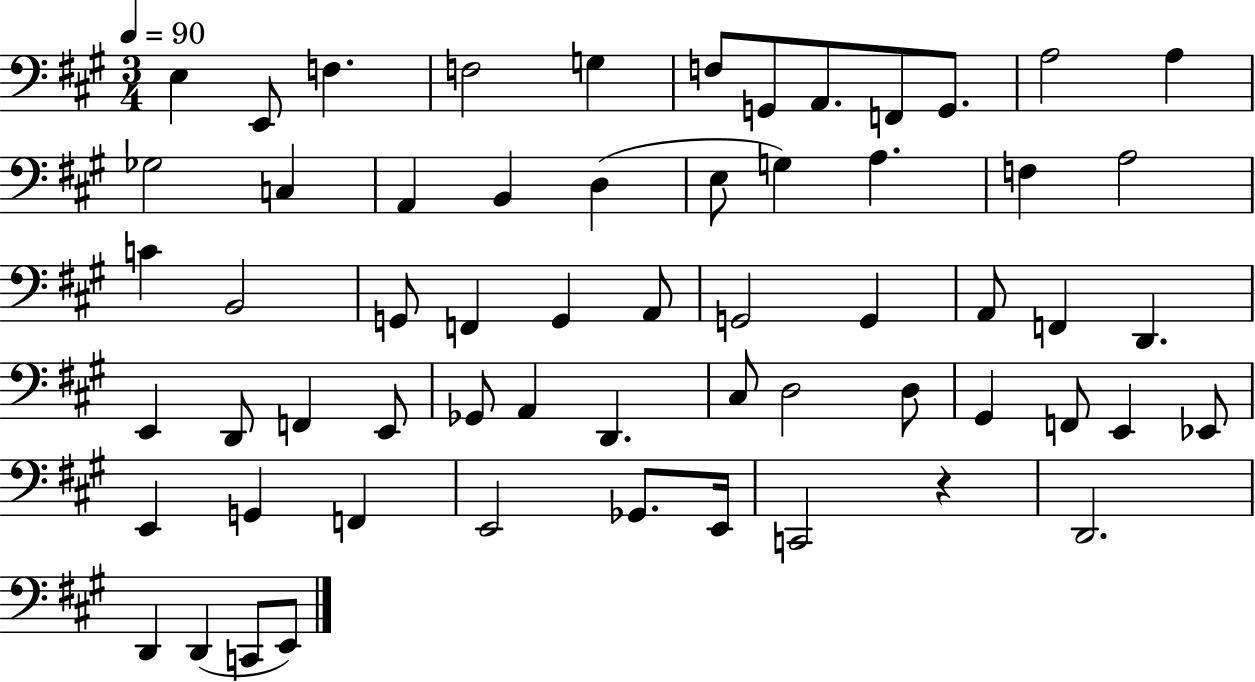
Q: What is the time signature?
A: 3/4